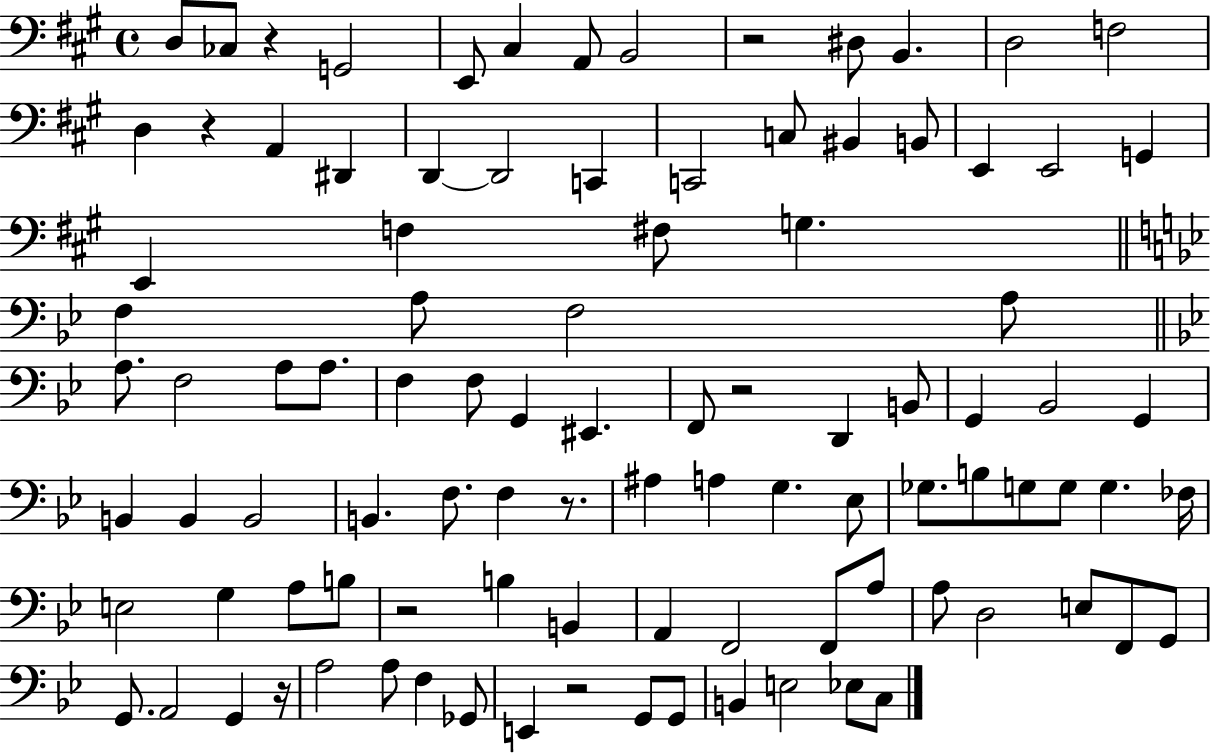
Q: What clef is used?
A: bass